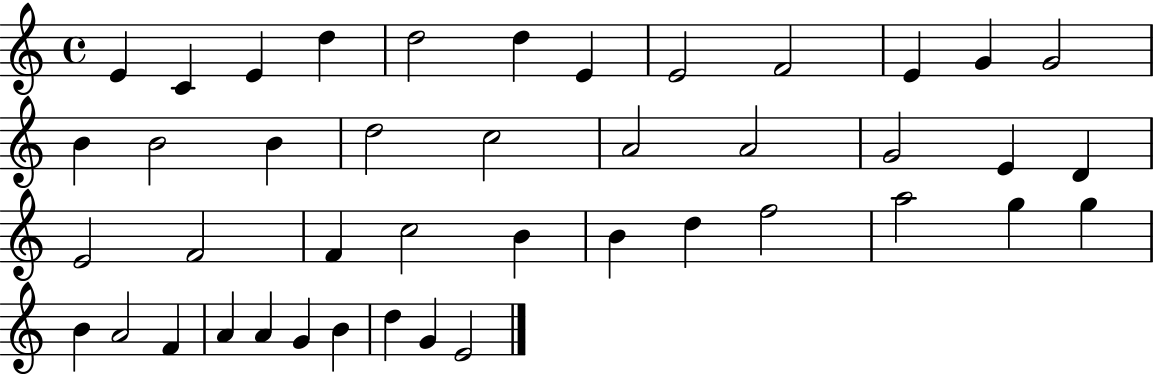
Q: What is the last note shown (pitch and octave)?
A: E4